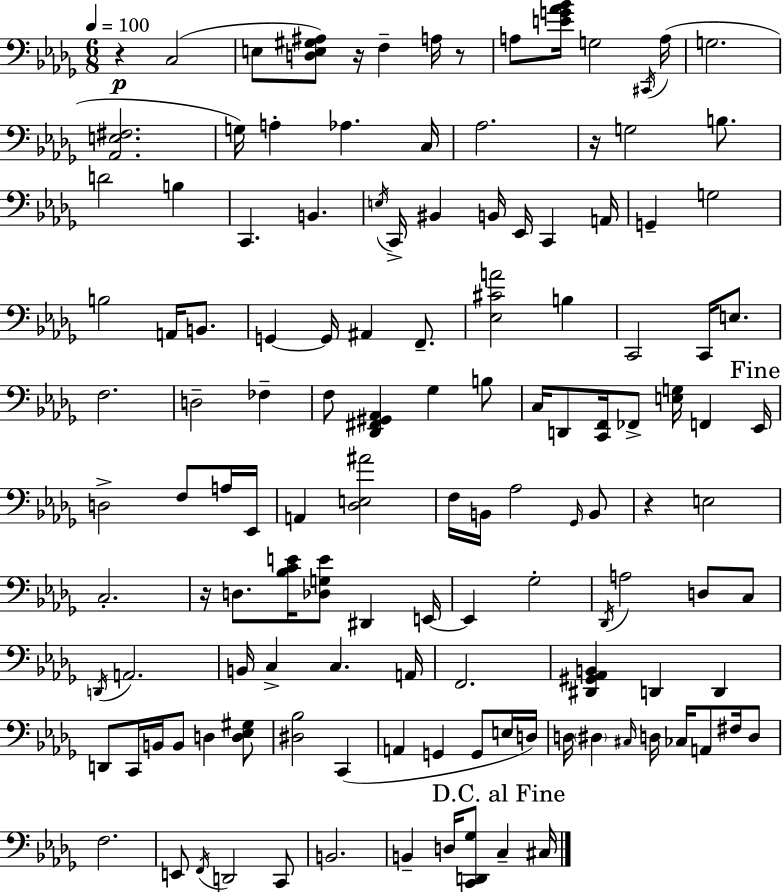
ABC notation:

X:1
T:
M:6/8
L:1/8
Q:1/4=100
K:Bbm clef=bass
!p!z2 (C,4 | =E, [=D,=E,^G,^A,]) z/2 !tenuto!F,2 =A,/2 z | =A, [=E=G_AB]/2 =G,4 {/^C,,/2} (=A,/2 | =G,6 |
[A,,=E,^F,]6 | =G,/2) .=A,2 _A,3 C,/2 | A,6 | z/2 =G,4 =B,3/2 |
=D4 =B,2 | C,,3 =B,,3 | {/=E,/2} !accent!C,,/2 ^B,,2 =B,,/2 _E,,/2 C,,2 =A,,/2 | !tenuto!=G,,2 =G,4 |
=B,4 =A,,/2 =B,,3/2 | =G,,2- =G,,/2 ^A,,2 !tenuto!F,,3/2 | [E,^C=A]4 =B,2 | C,,4 C,,/2 =E,3/2 |
F,6 | !tenuto!=D,4 !tenuto!_F,2 | F, [D,,^F,,^G,,A,,]2 _G,2 =B, | C,/2 =D,, [C,,F,,]/2 !accent!_F,, [=E,=G,]/2 =F,,2 _E,,/2 "^Fine"|
!accent!=D,4 F, =A,/2 E,,/2 | =A,,2 [D,=E,^A]4 | F,/2 =B,,/2 A,4 {G,,/2} =B,, | z2 =E,4 |
.C,6 | z/2 =D,3/2 [B,C=E]/2 [_D,=G,=E] ^D,,2 =E,,/2- | =E,,2 .G,4 | {/D,,/2} =A,4 =D, C, |
{/=D,,/2} =A,,6 | =B,,/2 !accent!C,2 C,3 =A,,/2 | F,,6 | [^D,,^G,,A,,=B,,]2 =D,,2 =D,,2 |
=D,, C,,/2 =B,,/2 =B,, =D,2 [=D,E,^G,] | [^D,B,]4 (C,,2 | =A,,2 =G,,2 =G,, =E,/2 =D,/2) | =D,/2 ^D,2 {^C,/2} =D,/2 _C,/2 =A,, ^F,/2 =D, |
F,6 | =E,, {/F,,/2} =D,,4 C,, | =B,,6 | !tenuto!=B,,2 =D,/2 [C,,=D,,G,] !tenuto!C,2 ^C,/2 "^D.C. al Fine"|]